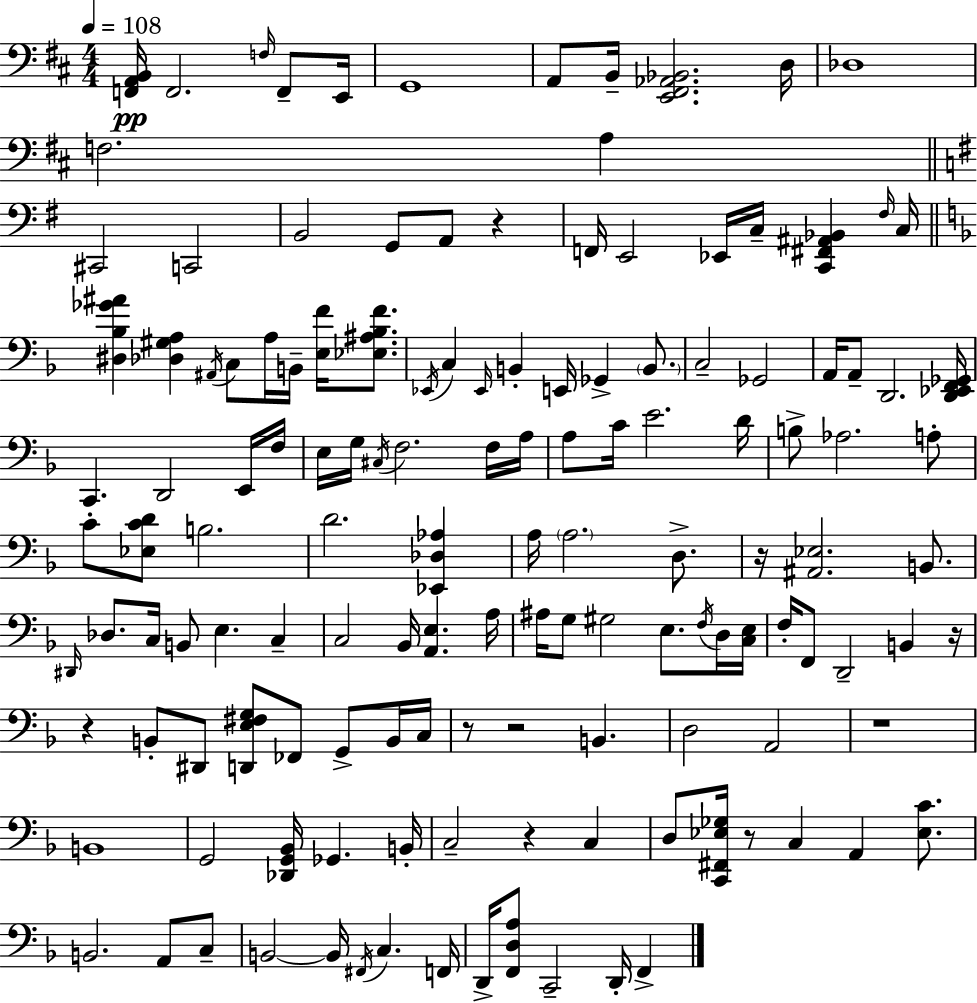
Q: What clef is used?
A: bass